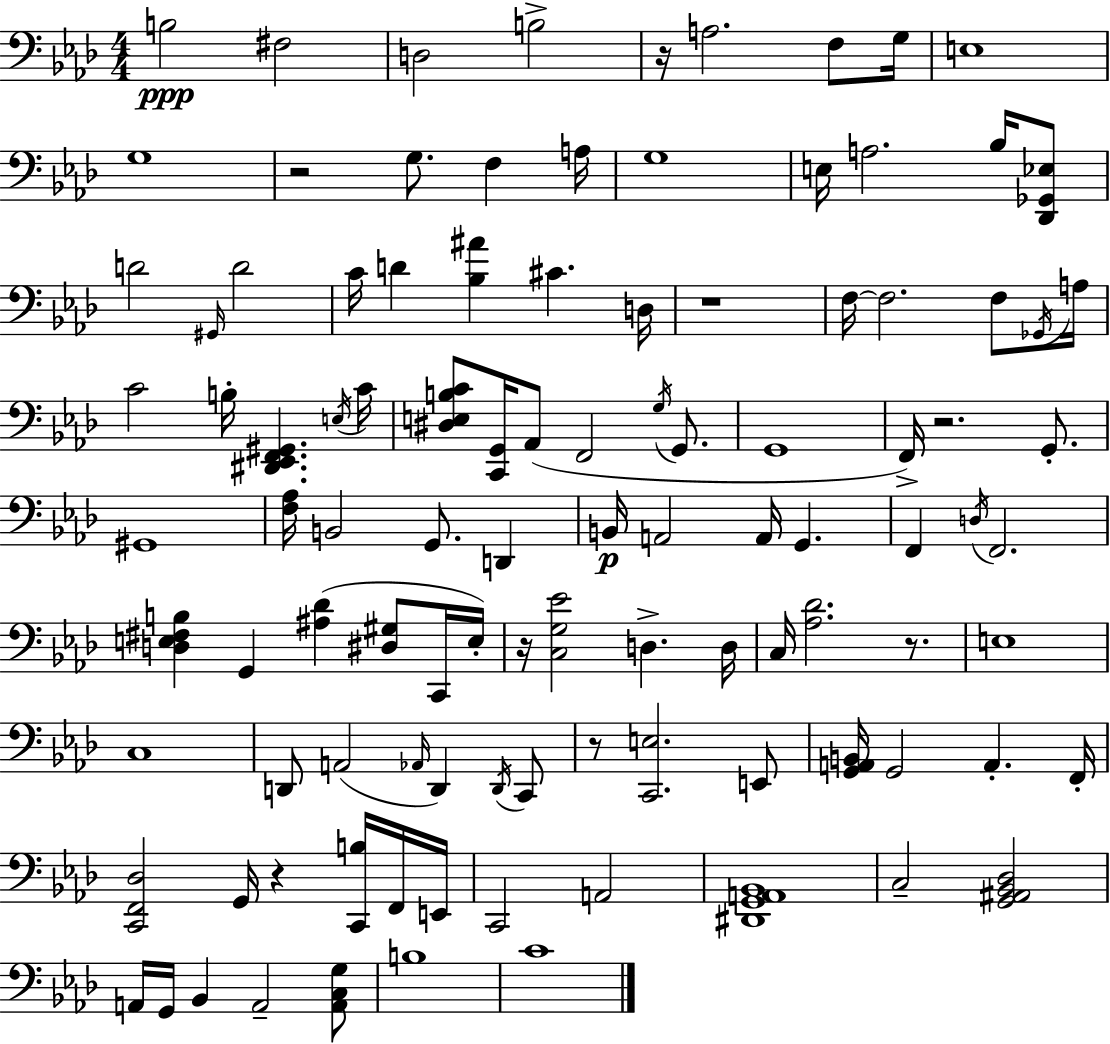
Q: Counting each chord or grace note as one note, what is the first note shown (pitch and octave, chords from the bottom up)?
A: B3